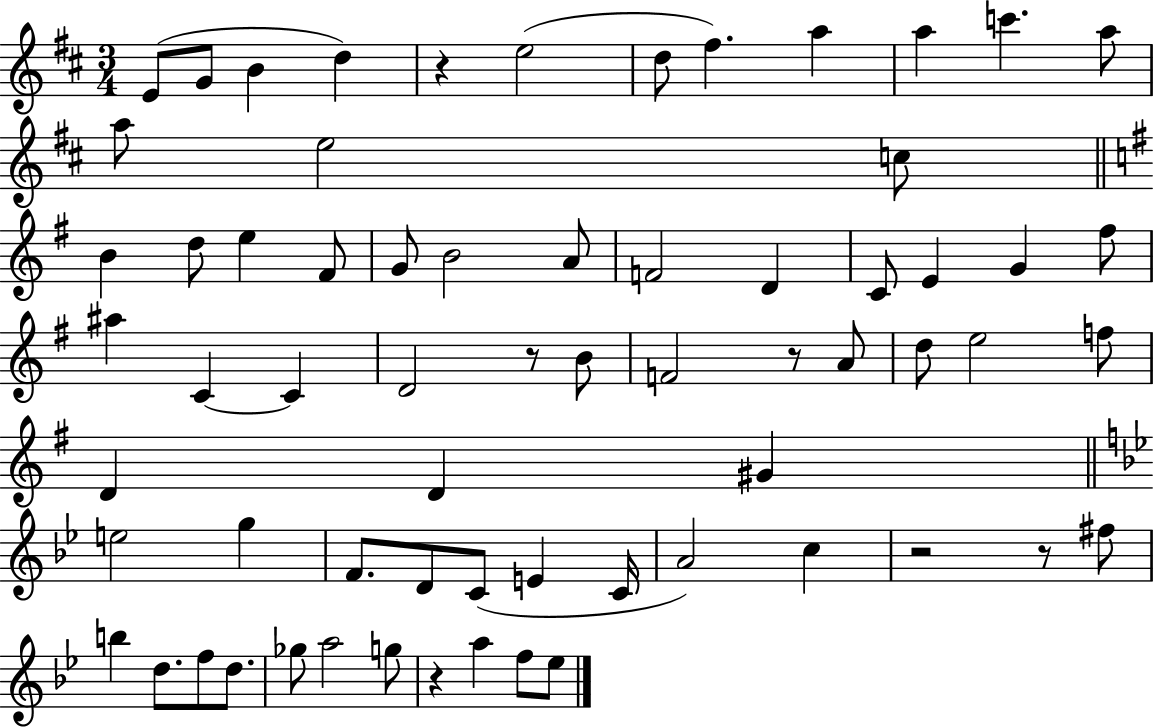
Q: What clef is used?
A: treble